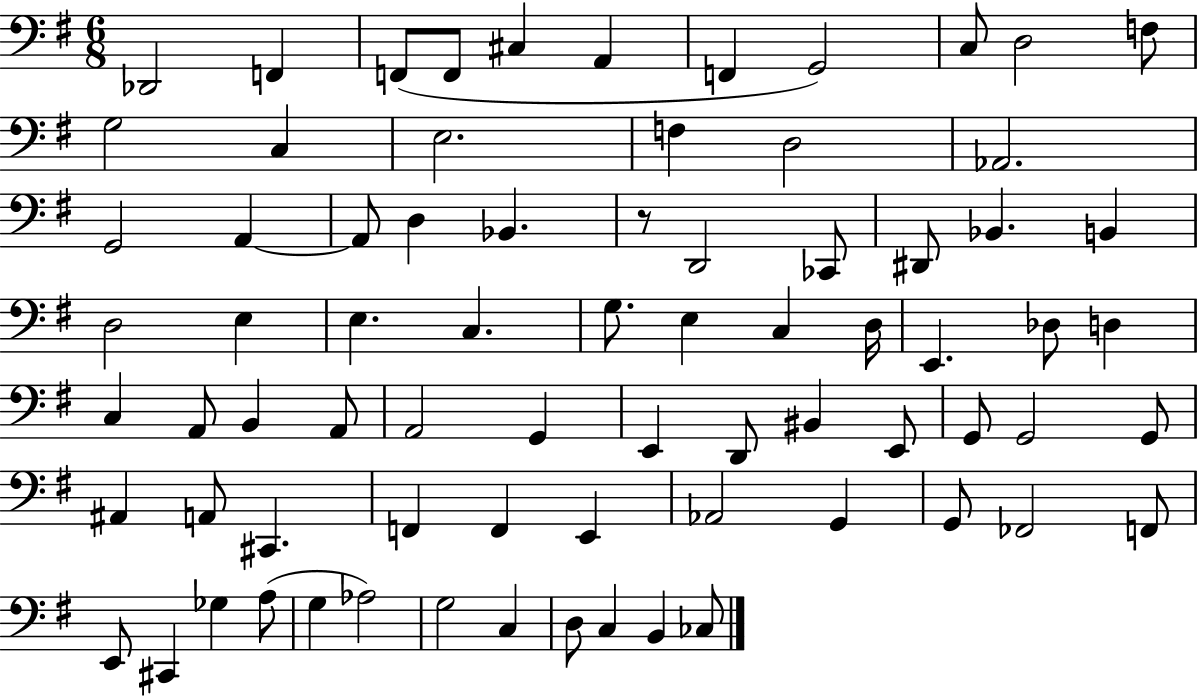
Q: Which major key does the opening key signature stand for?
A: G major